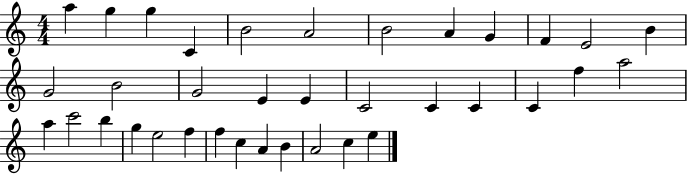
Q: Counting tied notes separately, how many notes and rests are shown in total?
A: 36